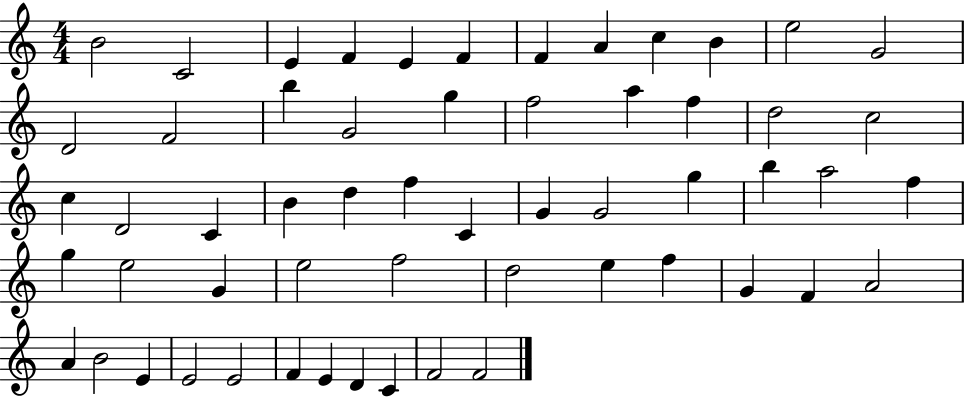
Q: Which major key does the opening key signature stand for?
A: C major